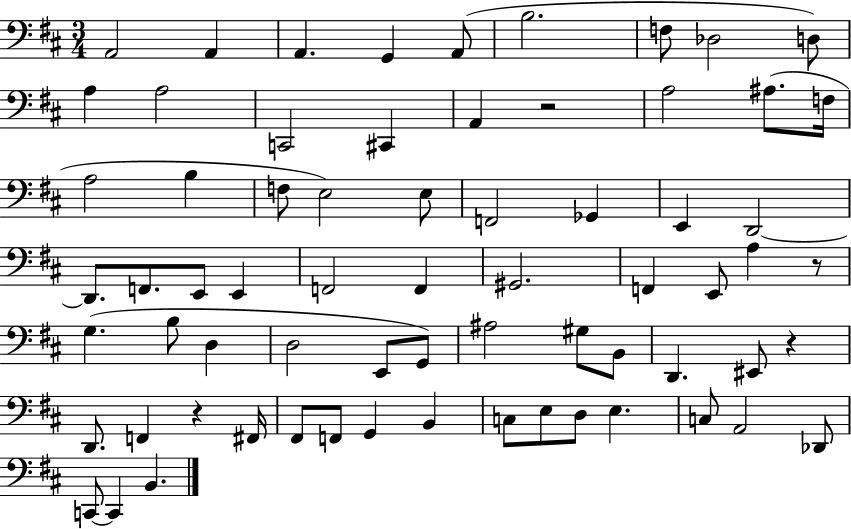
A2/h A2/q A2/q. G2/q A2/e B3/h. F3/e Db3/h D3/e A3/q A3/h C2/h C#2/q A2/q R/h A3/h A#3/e. F3/s A3/h B3/q F3/e E3/h E3/e F2/h Gb2/q E2/q D2/h D2/e. F2/e. E2/e E2/q F2/h F2/q G#2/h. F2/q E2/e A3/q R/e G3/q. B3/e D3/q D3/h E2/e G2/e A#3/h G#3/e B2/e D2/q. E#2/e R/q D2/e. F2/q R/q F#2/s F#2/e F2/e G2/q B2/q C3/e E3/e D3/e E3/q. C3/e A2/h Db2/e C2/e C2/q B2/q.